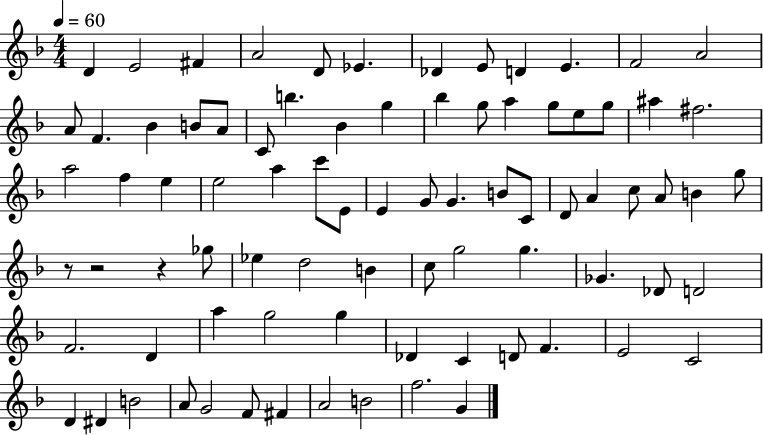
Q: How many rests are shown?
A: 3